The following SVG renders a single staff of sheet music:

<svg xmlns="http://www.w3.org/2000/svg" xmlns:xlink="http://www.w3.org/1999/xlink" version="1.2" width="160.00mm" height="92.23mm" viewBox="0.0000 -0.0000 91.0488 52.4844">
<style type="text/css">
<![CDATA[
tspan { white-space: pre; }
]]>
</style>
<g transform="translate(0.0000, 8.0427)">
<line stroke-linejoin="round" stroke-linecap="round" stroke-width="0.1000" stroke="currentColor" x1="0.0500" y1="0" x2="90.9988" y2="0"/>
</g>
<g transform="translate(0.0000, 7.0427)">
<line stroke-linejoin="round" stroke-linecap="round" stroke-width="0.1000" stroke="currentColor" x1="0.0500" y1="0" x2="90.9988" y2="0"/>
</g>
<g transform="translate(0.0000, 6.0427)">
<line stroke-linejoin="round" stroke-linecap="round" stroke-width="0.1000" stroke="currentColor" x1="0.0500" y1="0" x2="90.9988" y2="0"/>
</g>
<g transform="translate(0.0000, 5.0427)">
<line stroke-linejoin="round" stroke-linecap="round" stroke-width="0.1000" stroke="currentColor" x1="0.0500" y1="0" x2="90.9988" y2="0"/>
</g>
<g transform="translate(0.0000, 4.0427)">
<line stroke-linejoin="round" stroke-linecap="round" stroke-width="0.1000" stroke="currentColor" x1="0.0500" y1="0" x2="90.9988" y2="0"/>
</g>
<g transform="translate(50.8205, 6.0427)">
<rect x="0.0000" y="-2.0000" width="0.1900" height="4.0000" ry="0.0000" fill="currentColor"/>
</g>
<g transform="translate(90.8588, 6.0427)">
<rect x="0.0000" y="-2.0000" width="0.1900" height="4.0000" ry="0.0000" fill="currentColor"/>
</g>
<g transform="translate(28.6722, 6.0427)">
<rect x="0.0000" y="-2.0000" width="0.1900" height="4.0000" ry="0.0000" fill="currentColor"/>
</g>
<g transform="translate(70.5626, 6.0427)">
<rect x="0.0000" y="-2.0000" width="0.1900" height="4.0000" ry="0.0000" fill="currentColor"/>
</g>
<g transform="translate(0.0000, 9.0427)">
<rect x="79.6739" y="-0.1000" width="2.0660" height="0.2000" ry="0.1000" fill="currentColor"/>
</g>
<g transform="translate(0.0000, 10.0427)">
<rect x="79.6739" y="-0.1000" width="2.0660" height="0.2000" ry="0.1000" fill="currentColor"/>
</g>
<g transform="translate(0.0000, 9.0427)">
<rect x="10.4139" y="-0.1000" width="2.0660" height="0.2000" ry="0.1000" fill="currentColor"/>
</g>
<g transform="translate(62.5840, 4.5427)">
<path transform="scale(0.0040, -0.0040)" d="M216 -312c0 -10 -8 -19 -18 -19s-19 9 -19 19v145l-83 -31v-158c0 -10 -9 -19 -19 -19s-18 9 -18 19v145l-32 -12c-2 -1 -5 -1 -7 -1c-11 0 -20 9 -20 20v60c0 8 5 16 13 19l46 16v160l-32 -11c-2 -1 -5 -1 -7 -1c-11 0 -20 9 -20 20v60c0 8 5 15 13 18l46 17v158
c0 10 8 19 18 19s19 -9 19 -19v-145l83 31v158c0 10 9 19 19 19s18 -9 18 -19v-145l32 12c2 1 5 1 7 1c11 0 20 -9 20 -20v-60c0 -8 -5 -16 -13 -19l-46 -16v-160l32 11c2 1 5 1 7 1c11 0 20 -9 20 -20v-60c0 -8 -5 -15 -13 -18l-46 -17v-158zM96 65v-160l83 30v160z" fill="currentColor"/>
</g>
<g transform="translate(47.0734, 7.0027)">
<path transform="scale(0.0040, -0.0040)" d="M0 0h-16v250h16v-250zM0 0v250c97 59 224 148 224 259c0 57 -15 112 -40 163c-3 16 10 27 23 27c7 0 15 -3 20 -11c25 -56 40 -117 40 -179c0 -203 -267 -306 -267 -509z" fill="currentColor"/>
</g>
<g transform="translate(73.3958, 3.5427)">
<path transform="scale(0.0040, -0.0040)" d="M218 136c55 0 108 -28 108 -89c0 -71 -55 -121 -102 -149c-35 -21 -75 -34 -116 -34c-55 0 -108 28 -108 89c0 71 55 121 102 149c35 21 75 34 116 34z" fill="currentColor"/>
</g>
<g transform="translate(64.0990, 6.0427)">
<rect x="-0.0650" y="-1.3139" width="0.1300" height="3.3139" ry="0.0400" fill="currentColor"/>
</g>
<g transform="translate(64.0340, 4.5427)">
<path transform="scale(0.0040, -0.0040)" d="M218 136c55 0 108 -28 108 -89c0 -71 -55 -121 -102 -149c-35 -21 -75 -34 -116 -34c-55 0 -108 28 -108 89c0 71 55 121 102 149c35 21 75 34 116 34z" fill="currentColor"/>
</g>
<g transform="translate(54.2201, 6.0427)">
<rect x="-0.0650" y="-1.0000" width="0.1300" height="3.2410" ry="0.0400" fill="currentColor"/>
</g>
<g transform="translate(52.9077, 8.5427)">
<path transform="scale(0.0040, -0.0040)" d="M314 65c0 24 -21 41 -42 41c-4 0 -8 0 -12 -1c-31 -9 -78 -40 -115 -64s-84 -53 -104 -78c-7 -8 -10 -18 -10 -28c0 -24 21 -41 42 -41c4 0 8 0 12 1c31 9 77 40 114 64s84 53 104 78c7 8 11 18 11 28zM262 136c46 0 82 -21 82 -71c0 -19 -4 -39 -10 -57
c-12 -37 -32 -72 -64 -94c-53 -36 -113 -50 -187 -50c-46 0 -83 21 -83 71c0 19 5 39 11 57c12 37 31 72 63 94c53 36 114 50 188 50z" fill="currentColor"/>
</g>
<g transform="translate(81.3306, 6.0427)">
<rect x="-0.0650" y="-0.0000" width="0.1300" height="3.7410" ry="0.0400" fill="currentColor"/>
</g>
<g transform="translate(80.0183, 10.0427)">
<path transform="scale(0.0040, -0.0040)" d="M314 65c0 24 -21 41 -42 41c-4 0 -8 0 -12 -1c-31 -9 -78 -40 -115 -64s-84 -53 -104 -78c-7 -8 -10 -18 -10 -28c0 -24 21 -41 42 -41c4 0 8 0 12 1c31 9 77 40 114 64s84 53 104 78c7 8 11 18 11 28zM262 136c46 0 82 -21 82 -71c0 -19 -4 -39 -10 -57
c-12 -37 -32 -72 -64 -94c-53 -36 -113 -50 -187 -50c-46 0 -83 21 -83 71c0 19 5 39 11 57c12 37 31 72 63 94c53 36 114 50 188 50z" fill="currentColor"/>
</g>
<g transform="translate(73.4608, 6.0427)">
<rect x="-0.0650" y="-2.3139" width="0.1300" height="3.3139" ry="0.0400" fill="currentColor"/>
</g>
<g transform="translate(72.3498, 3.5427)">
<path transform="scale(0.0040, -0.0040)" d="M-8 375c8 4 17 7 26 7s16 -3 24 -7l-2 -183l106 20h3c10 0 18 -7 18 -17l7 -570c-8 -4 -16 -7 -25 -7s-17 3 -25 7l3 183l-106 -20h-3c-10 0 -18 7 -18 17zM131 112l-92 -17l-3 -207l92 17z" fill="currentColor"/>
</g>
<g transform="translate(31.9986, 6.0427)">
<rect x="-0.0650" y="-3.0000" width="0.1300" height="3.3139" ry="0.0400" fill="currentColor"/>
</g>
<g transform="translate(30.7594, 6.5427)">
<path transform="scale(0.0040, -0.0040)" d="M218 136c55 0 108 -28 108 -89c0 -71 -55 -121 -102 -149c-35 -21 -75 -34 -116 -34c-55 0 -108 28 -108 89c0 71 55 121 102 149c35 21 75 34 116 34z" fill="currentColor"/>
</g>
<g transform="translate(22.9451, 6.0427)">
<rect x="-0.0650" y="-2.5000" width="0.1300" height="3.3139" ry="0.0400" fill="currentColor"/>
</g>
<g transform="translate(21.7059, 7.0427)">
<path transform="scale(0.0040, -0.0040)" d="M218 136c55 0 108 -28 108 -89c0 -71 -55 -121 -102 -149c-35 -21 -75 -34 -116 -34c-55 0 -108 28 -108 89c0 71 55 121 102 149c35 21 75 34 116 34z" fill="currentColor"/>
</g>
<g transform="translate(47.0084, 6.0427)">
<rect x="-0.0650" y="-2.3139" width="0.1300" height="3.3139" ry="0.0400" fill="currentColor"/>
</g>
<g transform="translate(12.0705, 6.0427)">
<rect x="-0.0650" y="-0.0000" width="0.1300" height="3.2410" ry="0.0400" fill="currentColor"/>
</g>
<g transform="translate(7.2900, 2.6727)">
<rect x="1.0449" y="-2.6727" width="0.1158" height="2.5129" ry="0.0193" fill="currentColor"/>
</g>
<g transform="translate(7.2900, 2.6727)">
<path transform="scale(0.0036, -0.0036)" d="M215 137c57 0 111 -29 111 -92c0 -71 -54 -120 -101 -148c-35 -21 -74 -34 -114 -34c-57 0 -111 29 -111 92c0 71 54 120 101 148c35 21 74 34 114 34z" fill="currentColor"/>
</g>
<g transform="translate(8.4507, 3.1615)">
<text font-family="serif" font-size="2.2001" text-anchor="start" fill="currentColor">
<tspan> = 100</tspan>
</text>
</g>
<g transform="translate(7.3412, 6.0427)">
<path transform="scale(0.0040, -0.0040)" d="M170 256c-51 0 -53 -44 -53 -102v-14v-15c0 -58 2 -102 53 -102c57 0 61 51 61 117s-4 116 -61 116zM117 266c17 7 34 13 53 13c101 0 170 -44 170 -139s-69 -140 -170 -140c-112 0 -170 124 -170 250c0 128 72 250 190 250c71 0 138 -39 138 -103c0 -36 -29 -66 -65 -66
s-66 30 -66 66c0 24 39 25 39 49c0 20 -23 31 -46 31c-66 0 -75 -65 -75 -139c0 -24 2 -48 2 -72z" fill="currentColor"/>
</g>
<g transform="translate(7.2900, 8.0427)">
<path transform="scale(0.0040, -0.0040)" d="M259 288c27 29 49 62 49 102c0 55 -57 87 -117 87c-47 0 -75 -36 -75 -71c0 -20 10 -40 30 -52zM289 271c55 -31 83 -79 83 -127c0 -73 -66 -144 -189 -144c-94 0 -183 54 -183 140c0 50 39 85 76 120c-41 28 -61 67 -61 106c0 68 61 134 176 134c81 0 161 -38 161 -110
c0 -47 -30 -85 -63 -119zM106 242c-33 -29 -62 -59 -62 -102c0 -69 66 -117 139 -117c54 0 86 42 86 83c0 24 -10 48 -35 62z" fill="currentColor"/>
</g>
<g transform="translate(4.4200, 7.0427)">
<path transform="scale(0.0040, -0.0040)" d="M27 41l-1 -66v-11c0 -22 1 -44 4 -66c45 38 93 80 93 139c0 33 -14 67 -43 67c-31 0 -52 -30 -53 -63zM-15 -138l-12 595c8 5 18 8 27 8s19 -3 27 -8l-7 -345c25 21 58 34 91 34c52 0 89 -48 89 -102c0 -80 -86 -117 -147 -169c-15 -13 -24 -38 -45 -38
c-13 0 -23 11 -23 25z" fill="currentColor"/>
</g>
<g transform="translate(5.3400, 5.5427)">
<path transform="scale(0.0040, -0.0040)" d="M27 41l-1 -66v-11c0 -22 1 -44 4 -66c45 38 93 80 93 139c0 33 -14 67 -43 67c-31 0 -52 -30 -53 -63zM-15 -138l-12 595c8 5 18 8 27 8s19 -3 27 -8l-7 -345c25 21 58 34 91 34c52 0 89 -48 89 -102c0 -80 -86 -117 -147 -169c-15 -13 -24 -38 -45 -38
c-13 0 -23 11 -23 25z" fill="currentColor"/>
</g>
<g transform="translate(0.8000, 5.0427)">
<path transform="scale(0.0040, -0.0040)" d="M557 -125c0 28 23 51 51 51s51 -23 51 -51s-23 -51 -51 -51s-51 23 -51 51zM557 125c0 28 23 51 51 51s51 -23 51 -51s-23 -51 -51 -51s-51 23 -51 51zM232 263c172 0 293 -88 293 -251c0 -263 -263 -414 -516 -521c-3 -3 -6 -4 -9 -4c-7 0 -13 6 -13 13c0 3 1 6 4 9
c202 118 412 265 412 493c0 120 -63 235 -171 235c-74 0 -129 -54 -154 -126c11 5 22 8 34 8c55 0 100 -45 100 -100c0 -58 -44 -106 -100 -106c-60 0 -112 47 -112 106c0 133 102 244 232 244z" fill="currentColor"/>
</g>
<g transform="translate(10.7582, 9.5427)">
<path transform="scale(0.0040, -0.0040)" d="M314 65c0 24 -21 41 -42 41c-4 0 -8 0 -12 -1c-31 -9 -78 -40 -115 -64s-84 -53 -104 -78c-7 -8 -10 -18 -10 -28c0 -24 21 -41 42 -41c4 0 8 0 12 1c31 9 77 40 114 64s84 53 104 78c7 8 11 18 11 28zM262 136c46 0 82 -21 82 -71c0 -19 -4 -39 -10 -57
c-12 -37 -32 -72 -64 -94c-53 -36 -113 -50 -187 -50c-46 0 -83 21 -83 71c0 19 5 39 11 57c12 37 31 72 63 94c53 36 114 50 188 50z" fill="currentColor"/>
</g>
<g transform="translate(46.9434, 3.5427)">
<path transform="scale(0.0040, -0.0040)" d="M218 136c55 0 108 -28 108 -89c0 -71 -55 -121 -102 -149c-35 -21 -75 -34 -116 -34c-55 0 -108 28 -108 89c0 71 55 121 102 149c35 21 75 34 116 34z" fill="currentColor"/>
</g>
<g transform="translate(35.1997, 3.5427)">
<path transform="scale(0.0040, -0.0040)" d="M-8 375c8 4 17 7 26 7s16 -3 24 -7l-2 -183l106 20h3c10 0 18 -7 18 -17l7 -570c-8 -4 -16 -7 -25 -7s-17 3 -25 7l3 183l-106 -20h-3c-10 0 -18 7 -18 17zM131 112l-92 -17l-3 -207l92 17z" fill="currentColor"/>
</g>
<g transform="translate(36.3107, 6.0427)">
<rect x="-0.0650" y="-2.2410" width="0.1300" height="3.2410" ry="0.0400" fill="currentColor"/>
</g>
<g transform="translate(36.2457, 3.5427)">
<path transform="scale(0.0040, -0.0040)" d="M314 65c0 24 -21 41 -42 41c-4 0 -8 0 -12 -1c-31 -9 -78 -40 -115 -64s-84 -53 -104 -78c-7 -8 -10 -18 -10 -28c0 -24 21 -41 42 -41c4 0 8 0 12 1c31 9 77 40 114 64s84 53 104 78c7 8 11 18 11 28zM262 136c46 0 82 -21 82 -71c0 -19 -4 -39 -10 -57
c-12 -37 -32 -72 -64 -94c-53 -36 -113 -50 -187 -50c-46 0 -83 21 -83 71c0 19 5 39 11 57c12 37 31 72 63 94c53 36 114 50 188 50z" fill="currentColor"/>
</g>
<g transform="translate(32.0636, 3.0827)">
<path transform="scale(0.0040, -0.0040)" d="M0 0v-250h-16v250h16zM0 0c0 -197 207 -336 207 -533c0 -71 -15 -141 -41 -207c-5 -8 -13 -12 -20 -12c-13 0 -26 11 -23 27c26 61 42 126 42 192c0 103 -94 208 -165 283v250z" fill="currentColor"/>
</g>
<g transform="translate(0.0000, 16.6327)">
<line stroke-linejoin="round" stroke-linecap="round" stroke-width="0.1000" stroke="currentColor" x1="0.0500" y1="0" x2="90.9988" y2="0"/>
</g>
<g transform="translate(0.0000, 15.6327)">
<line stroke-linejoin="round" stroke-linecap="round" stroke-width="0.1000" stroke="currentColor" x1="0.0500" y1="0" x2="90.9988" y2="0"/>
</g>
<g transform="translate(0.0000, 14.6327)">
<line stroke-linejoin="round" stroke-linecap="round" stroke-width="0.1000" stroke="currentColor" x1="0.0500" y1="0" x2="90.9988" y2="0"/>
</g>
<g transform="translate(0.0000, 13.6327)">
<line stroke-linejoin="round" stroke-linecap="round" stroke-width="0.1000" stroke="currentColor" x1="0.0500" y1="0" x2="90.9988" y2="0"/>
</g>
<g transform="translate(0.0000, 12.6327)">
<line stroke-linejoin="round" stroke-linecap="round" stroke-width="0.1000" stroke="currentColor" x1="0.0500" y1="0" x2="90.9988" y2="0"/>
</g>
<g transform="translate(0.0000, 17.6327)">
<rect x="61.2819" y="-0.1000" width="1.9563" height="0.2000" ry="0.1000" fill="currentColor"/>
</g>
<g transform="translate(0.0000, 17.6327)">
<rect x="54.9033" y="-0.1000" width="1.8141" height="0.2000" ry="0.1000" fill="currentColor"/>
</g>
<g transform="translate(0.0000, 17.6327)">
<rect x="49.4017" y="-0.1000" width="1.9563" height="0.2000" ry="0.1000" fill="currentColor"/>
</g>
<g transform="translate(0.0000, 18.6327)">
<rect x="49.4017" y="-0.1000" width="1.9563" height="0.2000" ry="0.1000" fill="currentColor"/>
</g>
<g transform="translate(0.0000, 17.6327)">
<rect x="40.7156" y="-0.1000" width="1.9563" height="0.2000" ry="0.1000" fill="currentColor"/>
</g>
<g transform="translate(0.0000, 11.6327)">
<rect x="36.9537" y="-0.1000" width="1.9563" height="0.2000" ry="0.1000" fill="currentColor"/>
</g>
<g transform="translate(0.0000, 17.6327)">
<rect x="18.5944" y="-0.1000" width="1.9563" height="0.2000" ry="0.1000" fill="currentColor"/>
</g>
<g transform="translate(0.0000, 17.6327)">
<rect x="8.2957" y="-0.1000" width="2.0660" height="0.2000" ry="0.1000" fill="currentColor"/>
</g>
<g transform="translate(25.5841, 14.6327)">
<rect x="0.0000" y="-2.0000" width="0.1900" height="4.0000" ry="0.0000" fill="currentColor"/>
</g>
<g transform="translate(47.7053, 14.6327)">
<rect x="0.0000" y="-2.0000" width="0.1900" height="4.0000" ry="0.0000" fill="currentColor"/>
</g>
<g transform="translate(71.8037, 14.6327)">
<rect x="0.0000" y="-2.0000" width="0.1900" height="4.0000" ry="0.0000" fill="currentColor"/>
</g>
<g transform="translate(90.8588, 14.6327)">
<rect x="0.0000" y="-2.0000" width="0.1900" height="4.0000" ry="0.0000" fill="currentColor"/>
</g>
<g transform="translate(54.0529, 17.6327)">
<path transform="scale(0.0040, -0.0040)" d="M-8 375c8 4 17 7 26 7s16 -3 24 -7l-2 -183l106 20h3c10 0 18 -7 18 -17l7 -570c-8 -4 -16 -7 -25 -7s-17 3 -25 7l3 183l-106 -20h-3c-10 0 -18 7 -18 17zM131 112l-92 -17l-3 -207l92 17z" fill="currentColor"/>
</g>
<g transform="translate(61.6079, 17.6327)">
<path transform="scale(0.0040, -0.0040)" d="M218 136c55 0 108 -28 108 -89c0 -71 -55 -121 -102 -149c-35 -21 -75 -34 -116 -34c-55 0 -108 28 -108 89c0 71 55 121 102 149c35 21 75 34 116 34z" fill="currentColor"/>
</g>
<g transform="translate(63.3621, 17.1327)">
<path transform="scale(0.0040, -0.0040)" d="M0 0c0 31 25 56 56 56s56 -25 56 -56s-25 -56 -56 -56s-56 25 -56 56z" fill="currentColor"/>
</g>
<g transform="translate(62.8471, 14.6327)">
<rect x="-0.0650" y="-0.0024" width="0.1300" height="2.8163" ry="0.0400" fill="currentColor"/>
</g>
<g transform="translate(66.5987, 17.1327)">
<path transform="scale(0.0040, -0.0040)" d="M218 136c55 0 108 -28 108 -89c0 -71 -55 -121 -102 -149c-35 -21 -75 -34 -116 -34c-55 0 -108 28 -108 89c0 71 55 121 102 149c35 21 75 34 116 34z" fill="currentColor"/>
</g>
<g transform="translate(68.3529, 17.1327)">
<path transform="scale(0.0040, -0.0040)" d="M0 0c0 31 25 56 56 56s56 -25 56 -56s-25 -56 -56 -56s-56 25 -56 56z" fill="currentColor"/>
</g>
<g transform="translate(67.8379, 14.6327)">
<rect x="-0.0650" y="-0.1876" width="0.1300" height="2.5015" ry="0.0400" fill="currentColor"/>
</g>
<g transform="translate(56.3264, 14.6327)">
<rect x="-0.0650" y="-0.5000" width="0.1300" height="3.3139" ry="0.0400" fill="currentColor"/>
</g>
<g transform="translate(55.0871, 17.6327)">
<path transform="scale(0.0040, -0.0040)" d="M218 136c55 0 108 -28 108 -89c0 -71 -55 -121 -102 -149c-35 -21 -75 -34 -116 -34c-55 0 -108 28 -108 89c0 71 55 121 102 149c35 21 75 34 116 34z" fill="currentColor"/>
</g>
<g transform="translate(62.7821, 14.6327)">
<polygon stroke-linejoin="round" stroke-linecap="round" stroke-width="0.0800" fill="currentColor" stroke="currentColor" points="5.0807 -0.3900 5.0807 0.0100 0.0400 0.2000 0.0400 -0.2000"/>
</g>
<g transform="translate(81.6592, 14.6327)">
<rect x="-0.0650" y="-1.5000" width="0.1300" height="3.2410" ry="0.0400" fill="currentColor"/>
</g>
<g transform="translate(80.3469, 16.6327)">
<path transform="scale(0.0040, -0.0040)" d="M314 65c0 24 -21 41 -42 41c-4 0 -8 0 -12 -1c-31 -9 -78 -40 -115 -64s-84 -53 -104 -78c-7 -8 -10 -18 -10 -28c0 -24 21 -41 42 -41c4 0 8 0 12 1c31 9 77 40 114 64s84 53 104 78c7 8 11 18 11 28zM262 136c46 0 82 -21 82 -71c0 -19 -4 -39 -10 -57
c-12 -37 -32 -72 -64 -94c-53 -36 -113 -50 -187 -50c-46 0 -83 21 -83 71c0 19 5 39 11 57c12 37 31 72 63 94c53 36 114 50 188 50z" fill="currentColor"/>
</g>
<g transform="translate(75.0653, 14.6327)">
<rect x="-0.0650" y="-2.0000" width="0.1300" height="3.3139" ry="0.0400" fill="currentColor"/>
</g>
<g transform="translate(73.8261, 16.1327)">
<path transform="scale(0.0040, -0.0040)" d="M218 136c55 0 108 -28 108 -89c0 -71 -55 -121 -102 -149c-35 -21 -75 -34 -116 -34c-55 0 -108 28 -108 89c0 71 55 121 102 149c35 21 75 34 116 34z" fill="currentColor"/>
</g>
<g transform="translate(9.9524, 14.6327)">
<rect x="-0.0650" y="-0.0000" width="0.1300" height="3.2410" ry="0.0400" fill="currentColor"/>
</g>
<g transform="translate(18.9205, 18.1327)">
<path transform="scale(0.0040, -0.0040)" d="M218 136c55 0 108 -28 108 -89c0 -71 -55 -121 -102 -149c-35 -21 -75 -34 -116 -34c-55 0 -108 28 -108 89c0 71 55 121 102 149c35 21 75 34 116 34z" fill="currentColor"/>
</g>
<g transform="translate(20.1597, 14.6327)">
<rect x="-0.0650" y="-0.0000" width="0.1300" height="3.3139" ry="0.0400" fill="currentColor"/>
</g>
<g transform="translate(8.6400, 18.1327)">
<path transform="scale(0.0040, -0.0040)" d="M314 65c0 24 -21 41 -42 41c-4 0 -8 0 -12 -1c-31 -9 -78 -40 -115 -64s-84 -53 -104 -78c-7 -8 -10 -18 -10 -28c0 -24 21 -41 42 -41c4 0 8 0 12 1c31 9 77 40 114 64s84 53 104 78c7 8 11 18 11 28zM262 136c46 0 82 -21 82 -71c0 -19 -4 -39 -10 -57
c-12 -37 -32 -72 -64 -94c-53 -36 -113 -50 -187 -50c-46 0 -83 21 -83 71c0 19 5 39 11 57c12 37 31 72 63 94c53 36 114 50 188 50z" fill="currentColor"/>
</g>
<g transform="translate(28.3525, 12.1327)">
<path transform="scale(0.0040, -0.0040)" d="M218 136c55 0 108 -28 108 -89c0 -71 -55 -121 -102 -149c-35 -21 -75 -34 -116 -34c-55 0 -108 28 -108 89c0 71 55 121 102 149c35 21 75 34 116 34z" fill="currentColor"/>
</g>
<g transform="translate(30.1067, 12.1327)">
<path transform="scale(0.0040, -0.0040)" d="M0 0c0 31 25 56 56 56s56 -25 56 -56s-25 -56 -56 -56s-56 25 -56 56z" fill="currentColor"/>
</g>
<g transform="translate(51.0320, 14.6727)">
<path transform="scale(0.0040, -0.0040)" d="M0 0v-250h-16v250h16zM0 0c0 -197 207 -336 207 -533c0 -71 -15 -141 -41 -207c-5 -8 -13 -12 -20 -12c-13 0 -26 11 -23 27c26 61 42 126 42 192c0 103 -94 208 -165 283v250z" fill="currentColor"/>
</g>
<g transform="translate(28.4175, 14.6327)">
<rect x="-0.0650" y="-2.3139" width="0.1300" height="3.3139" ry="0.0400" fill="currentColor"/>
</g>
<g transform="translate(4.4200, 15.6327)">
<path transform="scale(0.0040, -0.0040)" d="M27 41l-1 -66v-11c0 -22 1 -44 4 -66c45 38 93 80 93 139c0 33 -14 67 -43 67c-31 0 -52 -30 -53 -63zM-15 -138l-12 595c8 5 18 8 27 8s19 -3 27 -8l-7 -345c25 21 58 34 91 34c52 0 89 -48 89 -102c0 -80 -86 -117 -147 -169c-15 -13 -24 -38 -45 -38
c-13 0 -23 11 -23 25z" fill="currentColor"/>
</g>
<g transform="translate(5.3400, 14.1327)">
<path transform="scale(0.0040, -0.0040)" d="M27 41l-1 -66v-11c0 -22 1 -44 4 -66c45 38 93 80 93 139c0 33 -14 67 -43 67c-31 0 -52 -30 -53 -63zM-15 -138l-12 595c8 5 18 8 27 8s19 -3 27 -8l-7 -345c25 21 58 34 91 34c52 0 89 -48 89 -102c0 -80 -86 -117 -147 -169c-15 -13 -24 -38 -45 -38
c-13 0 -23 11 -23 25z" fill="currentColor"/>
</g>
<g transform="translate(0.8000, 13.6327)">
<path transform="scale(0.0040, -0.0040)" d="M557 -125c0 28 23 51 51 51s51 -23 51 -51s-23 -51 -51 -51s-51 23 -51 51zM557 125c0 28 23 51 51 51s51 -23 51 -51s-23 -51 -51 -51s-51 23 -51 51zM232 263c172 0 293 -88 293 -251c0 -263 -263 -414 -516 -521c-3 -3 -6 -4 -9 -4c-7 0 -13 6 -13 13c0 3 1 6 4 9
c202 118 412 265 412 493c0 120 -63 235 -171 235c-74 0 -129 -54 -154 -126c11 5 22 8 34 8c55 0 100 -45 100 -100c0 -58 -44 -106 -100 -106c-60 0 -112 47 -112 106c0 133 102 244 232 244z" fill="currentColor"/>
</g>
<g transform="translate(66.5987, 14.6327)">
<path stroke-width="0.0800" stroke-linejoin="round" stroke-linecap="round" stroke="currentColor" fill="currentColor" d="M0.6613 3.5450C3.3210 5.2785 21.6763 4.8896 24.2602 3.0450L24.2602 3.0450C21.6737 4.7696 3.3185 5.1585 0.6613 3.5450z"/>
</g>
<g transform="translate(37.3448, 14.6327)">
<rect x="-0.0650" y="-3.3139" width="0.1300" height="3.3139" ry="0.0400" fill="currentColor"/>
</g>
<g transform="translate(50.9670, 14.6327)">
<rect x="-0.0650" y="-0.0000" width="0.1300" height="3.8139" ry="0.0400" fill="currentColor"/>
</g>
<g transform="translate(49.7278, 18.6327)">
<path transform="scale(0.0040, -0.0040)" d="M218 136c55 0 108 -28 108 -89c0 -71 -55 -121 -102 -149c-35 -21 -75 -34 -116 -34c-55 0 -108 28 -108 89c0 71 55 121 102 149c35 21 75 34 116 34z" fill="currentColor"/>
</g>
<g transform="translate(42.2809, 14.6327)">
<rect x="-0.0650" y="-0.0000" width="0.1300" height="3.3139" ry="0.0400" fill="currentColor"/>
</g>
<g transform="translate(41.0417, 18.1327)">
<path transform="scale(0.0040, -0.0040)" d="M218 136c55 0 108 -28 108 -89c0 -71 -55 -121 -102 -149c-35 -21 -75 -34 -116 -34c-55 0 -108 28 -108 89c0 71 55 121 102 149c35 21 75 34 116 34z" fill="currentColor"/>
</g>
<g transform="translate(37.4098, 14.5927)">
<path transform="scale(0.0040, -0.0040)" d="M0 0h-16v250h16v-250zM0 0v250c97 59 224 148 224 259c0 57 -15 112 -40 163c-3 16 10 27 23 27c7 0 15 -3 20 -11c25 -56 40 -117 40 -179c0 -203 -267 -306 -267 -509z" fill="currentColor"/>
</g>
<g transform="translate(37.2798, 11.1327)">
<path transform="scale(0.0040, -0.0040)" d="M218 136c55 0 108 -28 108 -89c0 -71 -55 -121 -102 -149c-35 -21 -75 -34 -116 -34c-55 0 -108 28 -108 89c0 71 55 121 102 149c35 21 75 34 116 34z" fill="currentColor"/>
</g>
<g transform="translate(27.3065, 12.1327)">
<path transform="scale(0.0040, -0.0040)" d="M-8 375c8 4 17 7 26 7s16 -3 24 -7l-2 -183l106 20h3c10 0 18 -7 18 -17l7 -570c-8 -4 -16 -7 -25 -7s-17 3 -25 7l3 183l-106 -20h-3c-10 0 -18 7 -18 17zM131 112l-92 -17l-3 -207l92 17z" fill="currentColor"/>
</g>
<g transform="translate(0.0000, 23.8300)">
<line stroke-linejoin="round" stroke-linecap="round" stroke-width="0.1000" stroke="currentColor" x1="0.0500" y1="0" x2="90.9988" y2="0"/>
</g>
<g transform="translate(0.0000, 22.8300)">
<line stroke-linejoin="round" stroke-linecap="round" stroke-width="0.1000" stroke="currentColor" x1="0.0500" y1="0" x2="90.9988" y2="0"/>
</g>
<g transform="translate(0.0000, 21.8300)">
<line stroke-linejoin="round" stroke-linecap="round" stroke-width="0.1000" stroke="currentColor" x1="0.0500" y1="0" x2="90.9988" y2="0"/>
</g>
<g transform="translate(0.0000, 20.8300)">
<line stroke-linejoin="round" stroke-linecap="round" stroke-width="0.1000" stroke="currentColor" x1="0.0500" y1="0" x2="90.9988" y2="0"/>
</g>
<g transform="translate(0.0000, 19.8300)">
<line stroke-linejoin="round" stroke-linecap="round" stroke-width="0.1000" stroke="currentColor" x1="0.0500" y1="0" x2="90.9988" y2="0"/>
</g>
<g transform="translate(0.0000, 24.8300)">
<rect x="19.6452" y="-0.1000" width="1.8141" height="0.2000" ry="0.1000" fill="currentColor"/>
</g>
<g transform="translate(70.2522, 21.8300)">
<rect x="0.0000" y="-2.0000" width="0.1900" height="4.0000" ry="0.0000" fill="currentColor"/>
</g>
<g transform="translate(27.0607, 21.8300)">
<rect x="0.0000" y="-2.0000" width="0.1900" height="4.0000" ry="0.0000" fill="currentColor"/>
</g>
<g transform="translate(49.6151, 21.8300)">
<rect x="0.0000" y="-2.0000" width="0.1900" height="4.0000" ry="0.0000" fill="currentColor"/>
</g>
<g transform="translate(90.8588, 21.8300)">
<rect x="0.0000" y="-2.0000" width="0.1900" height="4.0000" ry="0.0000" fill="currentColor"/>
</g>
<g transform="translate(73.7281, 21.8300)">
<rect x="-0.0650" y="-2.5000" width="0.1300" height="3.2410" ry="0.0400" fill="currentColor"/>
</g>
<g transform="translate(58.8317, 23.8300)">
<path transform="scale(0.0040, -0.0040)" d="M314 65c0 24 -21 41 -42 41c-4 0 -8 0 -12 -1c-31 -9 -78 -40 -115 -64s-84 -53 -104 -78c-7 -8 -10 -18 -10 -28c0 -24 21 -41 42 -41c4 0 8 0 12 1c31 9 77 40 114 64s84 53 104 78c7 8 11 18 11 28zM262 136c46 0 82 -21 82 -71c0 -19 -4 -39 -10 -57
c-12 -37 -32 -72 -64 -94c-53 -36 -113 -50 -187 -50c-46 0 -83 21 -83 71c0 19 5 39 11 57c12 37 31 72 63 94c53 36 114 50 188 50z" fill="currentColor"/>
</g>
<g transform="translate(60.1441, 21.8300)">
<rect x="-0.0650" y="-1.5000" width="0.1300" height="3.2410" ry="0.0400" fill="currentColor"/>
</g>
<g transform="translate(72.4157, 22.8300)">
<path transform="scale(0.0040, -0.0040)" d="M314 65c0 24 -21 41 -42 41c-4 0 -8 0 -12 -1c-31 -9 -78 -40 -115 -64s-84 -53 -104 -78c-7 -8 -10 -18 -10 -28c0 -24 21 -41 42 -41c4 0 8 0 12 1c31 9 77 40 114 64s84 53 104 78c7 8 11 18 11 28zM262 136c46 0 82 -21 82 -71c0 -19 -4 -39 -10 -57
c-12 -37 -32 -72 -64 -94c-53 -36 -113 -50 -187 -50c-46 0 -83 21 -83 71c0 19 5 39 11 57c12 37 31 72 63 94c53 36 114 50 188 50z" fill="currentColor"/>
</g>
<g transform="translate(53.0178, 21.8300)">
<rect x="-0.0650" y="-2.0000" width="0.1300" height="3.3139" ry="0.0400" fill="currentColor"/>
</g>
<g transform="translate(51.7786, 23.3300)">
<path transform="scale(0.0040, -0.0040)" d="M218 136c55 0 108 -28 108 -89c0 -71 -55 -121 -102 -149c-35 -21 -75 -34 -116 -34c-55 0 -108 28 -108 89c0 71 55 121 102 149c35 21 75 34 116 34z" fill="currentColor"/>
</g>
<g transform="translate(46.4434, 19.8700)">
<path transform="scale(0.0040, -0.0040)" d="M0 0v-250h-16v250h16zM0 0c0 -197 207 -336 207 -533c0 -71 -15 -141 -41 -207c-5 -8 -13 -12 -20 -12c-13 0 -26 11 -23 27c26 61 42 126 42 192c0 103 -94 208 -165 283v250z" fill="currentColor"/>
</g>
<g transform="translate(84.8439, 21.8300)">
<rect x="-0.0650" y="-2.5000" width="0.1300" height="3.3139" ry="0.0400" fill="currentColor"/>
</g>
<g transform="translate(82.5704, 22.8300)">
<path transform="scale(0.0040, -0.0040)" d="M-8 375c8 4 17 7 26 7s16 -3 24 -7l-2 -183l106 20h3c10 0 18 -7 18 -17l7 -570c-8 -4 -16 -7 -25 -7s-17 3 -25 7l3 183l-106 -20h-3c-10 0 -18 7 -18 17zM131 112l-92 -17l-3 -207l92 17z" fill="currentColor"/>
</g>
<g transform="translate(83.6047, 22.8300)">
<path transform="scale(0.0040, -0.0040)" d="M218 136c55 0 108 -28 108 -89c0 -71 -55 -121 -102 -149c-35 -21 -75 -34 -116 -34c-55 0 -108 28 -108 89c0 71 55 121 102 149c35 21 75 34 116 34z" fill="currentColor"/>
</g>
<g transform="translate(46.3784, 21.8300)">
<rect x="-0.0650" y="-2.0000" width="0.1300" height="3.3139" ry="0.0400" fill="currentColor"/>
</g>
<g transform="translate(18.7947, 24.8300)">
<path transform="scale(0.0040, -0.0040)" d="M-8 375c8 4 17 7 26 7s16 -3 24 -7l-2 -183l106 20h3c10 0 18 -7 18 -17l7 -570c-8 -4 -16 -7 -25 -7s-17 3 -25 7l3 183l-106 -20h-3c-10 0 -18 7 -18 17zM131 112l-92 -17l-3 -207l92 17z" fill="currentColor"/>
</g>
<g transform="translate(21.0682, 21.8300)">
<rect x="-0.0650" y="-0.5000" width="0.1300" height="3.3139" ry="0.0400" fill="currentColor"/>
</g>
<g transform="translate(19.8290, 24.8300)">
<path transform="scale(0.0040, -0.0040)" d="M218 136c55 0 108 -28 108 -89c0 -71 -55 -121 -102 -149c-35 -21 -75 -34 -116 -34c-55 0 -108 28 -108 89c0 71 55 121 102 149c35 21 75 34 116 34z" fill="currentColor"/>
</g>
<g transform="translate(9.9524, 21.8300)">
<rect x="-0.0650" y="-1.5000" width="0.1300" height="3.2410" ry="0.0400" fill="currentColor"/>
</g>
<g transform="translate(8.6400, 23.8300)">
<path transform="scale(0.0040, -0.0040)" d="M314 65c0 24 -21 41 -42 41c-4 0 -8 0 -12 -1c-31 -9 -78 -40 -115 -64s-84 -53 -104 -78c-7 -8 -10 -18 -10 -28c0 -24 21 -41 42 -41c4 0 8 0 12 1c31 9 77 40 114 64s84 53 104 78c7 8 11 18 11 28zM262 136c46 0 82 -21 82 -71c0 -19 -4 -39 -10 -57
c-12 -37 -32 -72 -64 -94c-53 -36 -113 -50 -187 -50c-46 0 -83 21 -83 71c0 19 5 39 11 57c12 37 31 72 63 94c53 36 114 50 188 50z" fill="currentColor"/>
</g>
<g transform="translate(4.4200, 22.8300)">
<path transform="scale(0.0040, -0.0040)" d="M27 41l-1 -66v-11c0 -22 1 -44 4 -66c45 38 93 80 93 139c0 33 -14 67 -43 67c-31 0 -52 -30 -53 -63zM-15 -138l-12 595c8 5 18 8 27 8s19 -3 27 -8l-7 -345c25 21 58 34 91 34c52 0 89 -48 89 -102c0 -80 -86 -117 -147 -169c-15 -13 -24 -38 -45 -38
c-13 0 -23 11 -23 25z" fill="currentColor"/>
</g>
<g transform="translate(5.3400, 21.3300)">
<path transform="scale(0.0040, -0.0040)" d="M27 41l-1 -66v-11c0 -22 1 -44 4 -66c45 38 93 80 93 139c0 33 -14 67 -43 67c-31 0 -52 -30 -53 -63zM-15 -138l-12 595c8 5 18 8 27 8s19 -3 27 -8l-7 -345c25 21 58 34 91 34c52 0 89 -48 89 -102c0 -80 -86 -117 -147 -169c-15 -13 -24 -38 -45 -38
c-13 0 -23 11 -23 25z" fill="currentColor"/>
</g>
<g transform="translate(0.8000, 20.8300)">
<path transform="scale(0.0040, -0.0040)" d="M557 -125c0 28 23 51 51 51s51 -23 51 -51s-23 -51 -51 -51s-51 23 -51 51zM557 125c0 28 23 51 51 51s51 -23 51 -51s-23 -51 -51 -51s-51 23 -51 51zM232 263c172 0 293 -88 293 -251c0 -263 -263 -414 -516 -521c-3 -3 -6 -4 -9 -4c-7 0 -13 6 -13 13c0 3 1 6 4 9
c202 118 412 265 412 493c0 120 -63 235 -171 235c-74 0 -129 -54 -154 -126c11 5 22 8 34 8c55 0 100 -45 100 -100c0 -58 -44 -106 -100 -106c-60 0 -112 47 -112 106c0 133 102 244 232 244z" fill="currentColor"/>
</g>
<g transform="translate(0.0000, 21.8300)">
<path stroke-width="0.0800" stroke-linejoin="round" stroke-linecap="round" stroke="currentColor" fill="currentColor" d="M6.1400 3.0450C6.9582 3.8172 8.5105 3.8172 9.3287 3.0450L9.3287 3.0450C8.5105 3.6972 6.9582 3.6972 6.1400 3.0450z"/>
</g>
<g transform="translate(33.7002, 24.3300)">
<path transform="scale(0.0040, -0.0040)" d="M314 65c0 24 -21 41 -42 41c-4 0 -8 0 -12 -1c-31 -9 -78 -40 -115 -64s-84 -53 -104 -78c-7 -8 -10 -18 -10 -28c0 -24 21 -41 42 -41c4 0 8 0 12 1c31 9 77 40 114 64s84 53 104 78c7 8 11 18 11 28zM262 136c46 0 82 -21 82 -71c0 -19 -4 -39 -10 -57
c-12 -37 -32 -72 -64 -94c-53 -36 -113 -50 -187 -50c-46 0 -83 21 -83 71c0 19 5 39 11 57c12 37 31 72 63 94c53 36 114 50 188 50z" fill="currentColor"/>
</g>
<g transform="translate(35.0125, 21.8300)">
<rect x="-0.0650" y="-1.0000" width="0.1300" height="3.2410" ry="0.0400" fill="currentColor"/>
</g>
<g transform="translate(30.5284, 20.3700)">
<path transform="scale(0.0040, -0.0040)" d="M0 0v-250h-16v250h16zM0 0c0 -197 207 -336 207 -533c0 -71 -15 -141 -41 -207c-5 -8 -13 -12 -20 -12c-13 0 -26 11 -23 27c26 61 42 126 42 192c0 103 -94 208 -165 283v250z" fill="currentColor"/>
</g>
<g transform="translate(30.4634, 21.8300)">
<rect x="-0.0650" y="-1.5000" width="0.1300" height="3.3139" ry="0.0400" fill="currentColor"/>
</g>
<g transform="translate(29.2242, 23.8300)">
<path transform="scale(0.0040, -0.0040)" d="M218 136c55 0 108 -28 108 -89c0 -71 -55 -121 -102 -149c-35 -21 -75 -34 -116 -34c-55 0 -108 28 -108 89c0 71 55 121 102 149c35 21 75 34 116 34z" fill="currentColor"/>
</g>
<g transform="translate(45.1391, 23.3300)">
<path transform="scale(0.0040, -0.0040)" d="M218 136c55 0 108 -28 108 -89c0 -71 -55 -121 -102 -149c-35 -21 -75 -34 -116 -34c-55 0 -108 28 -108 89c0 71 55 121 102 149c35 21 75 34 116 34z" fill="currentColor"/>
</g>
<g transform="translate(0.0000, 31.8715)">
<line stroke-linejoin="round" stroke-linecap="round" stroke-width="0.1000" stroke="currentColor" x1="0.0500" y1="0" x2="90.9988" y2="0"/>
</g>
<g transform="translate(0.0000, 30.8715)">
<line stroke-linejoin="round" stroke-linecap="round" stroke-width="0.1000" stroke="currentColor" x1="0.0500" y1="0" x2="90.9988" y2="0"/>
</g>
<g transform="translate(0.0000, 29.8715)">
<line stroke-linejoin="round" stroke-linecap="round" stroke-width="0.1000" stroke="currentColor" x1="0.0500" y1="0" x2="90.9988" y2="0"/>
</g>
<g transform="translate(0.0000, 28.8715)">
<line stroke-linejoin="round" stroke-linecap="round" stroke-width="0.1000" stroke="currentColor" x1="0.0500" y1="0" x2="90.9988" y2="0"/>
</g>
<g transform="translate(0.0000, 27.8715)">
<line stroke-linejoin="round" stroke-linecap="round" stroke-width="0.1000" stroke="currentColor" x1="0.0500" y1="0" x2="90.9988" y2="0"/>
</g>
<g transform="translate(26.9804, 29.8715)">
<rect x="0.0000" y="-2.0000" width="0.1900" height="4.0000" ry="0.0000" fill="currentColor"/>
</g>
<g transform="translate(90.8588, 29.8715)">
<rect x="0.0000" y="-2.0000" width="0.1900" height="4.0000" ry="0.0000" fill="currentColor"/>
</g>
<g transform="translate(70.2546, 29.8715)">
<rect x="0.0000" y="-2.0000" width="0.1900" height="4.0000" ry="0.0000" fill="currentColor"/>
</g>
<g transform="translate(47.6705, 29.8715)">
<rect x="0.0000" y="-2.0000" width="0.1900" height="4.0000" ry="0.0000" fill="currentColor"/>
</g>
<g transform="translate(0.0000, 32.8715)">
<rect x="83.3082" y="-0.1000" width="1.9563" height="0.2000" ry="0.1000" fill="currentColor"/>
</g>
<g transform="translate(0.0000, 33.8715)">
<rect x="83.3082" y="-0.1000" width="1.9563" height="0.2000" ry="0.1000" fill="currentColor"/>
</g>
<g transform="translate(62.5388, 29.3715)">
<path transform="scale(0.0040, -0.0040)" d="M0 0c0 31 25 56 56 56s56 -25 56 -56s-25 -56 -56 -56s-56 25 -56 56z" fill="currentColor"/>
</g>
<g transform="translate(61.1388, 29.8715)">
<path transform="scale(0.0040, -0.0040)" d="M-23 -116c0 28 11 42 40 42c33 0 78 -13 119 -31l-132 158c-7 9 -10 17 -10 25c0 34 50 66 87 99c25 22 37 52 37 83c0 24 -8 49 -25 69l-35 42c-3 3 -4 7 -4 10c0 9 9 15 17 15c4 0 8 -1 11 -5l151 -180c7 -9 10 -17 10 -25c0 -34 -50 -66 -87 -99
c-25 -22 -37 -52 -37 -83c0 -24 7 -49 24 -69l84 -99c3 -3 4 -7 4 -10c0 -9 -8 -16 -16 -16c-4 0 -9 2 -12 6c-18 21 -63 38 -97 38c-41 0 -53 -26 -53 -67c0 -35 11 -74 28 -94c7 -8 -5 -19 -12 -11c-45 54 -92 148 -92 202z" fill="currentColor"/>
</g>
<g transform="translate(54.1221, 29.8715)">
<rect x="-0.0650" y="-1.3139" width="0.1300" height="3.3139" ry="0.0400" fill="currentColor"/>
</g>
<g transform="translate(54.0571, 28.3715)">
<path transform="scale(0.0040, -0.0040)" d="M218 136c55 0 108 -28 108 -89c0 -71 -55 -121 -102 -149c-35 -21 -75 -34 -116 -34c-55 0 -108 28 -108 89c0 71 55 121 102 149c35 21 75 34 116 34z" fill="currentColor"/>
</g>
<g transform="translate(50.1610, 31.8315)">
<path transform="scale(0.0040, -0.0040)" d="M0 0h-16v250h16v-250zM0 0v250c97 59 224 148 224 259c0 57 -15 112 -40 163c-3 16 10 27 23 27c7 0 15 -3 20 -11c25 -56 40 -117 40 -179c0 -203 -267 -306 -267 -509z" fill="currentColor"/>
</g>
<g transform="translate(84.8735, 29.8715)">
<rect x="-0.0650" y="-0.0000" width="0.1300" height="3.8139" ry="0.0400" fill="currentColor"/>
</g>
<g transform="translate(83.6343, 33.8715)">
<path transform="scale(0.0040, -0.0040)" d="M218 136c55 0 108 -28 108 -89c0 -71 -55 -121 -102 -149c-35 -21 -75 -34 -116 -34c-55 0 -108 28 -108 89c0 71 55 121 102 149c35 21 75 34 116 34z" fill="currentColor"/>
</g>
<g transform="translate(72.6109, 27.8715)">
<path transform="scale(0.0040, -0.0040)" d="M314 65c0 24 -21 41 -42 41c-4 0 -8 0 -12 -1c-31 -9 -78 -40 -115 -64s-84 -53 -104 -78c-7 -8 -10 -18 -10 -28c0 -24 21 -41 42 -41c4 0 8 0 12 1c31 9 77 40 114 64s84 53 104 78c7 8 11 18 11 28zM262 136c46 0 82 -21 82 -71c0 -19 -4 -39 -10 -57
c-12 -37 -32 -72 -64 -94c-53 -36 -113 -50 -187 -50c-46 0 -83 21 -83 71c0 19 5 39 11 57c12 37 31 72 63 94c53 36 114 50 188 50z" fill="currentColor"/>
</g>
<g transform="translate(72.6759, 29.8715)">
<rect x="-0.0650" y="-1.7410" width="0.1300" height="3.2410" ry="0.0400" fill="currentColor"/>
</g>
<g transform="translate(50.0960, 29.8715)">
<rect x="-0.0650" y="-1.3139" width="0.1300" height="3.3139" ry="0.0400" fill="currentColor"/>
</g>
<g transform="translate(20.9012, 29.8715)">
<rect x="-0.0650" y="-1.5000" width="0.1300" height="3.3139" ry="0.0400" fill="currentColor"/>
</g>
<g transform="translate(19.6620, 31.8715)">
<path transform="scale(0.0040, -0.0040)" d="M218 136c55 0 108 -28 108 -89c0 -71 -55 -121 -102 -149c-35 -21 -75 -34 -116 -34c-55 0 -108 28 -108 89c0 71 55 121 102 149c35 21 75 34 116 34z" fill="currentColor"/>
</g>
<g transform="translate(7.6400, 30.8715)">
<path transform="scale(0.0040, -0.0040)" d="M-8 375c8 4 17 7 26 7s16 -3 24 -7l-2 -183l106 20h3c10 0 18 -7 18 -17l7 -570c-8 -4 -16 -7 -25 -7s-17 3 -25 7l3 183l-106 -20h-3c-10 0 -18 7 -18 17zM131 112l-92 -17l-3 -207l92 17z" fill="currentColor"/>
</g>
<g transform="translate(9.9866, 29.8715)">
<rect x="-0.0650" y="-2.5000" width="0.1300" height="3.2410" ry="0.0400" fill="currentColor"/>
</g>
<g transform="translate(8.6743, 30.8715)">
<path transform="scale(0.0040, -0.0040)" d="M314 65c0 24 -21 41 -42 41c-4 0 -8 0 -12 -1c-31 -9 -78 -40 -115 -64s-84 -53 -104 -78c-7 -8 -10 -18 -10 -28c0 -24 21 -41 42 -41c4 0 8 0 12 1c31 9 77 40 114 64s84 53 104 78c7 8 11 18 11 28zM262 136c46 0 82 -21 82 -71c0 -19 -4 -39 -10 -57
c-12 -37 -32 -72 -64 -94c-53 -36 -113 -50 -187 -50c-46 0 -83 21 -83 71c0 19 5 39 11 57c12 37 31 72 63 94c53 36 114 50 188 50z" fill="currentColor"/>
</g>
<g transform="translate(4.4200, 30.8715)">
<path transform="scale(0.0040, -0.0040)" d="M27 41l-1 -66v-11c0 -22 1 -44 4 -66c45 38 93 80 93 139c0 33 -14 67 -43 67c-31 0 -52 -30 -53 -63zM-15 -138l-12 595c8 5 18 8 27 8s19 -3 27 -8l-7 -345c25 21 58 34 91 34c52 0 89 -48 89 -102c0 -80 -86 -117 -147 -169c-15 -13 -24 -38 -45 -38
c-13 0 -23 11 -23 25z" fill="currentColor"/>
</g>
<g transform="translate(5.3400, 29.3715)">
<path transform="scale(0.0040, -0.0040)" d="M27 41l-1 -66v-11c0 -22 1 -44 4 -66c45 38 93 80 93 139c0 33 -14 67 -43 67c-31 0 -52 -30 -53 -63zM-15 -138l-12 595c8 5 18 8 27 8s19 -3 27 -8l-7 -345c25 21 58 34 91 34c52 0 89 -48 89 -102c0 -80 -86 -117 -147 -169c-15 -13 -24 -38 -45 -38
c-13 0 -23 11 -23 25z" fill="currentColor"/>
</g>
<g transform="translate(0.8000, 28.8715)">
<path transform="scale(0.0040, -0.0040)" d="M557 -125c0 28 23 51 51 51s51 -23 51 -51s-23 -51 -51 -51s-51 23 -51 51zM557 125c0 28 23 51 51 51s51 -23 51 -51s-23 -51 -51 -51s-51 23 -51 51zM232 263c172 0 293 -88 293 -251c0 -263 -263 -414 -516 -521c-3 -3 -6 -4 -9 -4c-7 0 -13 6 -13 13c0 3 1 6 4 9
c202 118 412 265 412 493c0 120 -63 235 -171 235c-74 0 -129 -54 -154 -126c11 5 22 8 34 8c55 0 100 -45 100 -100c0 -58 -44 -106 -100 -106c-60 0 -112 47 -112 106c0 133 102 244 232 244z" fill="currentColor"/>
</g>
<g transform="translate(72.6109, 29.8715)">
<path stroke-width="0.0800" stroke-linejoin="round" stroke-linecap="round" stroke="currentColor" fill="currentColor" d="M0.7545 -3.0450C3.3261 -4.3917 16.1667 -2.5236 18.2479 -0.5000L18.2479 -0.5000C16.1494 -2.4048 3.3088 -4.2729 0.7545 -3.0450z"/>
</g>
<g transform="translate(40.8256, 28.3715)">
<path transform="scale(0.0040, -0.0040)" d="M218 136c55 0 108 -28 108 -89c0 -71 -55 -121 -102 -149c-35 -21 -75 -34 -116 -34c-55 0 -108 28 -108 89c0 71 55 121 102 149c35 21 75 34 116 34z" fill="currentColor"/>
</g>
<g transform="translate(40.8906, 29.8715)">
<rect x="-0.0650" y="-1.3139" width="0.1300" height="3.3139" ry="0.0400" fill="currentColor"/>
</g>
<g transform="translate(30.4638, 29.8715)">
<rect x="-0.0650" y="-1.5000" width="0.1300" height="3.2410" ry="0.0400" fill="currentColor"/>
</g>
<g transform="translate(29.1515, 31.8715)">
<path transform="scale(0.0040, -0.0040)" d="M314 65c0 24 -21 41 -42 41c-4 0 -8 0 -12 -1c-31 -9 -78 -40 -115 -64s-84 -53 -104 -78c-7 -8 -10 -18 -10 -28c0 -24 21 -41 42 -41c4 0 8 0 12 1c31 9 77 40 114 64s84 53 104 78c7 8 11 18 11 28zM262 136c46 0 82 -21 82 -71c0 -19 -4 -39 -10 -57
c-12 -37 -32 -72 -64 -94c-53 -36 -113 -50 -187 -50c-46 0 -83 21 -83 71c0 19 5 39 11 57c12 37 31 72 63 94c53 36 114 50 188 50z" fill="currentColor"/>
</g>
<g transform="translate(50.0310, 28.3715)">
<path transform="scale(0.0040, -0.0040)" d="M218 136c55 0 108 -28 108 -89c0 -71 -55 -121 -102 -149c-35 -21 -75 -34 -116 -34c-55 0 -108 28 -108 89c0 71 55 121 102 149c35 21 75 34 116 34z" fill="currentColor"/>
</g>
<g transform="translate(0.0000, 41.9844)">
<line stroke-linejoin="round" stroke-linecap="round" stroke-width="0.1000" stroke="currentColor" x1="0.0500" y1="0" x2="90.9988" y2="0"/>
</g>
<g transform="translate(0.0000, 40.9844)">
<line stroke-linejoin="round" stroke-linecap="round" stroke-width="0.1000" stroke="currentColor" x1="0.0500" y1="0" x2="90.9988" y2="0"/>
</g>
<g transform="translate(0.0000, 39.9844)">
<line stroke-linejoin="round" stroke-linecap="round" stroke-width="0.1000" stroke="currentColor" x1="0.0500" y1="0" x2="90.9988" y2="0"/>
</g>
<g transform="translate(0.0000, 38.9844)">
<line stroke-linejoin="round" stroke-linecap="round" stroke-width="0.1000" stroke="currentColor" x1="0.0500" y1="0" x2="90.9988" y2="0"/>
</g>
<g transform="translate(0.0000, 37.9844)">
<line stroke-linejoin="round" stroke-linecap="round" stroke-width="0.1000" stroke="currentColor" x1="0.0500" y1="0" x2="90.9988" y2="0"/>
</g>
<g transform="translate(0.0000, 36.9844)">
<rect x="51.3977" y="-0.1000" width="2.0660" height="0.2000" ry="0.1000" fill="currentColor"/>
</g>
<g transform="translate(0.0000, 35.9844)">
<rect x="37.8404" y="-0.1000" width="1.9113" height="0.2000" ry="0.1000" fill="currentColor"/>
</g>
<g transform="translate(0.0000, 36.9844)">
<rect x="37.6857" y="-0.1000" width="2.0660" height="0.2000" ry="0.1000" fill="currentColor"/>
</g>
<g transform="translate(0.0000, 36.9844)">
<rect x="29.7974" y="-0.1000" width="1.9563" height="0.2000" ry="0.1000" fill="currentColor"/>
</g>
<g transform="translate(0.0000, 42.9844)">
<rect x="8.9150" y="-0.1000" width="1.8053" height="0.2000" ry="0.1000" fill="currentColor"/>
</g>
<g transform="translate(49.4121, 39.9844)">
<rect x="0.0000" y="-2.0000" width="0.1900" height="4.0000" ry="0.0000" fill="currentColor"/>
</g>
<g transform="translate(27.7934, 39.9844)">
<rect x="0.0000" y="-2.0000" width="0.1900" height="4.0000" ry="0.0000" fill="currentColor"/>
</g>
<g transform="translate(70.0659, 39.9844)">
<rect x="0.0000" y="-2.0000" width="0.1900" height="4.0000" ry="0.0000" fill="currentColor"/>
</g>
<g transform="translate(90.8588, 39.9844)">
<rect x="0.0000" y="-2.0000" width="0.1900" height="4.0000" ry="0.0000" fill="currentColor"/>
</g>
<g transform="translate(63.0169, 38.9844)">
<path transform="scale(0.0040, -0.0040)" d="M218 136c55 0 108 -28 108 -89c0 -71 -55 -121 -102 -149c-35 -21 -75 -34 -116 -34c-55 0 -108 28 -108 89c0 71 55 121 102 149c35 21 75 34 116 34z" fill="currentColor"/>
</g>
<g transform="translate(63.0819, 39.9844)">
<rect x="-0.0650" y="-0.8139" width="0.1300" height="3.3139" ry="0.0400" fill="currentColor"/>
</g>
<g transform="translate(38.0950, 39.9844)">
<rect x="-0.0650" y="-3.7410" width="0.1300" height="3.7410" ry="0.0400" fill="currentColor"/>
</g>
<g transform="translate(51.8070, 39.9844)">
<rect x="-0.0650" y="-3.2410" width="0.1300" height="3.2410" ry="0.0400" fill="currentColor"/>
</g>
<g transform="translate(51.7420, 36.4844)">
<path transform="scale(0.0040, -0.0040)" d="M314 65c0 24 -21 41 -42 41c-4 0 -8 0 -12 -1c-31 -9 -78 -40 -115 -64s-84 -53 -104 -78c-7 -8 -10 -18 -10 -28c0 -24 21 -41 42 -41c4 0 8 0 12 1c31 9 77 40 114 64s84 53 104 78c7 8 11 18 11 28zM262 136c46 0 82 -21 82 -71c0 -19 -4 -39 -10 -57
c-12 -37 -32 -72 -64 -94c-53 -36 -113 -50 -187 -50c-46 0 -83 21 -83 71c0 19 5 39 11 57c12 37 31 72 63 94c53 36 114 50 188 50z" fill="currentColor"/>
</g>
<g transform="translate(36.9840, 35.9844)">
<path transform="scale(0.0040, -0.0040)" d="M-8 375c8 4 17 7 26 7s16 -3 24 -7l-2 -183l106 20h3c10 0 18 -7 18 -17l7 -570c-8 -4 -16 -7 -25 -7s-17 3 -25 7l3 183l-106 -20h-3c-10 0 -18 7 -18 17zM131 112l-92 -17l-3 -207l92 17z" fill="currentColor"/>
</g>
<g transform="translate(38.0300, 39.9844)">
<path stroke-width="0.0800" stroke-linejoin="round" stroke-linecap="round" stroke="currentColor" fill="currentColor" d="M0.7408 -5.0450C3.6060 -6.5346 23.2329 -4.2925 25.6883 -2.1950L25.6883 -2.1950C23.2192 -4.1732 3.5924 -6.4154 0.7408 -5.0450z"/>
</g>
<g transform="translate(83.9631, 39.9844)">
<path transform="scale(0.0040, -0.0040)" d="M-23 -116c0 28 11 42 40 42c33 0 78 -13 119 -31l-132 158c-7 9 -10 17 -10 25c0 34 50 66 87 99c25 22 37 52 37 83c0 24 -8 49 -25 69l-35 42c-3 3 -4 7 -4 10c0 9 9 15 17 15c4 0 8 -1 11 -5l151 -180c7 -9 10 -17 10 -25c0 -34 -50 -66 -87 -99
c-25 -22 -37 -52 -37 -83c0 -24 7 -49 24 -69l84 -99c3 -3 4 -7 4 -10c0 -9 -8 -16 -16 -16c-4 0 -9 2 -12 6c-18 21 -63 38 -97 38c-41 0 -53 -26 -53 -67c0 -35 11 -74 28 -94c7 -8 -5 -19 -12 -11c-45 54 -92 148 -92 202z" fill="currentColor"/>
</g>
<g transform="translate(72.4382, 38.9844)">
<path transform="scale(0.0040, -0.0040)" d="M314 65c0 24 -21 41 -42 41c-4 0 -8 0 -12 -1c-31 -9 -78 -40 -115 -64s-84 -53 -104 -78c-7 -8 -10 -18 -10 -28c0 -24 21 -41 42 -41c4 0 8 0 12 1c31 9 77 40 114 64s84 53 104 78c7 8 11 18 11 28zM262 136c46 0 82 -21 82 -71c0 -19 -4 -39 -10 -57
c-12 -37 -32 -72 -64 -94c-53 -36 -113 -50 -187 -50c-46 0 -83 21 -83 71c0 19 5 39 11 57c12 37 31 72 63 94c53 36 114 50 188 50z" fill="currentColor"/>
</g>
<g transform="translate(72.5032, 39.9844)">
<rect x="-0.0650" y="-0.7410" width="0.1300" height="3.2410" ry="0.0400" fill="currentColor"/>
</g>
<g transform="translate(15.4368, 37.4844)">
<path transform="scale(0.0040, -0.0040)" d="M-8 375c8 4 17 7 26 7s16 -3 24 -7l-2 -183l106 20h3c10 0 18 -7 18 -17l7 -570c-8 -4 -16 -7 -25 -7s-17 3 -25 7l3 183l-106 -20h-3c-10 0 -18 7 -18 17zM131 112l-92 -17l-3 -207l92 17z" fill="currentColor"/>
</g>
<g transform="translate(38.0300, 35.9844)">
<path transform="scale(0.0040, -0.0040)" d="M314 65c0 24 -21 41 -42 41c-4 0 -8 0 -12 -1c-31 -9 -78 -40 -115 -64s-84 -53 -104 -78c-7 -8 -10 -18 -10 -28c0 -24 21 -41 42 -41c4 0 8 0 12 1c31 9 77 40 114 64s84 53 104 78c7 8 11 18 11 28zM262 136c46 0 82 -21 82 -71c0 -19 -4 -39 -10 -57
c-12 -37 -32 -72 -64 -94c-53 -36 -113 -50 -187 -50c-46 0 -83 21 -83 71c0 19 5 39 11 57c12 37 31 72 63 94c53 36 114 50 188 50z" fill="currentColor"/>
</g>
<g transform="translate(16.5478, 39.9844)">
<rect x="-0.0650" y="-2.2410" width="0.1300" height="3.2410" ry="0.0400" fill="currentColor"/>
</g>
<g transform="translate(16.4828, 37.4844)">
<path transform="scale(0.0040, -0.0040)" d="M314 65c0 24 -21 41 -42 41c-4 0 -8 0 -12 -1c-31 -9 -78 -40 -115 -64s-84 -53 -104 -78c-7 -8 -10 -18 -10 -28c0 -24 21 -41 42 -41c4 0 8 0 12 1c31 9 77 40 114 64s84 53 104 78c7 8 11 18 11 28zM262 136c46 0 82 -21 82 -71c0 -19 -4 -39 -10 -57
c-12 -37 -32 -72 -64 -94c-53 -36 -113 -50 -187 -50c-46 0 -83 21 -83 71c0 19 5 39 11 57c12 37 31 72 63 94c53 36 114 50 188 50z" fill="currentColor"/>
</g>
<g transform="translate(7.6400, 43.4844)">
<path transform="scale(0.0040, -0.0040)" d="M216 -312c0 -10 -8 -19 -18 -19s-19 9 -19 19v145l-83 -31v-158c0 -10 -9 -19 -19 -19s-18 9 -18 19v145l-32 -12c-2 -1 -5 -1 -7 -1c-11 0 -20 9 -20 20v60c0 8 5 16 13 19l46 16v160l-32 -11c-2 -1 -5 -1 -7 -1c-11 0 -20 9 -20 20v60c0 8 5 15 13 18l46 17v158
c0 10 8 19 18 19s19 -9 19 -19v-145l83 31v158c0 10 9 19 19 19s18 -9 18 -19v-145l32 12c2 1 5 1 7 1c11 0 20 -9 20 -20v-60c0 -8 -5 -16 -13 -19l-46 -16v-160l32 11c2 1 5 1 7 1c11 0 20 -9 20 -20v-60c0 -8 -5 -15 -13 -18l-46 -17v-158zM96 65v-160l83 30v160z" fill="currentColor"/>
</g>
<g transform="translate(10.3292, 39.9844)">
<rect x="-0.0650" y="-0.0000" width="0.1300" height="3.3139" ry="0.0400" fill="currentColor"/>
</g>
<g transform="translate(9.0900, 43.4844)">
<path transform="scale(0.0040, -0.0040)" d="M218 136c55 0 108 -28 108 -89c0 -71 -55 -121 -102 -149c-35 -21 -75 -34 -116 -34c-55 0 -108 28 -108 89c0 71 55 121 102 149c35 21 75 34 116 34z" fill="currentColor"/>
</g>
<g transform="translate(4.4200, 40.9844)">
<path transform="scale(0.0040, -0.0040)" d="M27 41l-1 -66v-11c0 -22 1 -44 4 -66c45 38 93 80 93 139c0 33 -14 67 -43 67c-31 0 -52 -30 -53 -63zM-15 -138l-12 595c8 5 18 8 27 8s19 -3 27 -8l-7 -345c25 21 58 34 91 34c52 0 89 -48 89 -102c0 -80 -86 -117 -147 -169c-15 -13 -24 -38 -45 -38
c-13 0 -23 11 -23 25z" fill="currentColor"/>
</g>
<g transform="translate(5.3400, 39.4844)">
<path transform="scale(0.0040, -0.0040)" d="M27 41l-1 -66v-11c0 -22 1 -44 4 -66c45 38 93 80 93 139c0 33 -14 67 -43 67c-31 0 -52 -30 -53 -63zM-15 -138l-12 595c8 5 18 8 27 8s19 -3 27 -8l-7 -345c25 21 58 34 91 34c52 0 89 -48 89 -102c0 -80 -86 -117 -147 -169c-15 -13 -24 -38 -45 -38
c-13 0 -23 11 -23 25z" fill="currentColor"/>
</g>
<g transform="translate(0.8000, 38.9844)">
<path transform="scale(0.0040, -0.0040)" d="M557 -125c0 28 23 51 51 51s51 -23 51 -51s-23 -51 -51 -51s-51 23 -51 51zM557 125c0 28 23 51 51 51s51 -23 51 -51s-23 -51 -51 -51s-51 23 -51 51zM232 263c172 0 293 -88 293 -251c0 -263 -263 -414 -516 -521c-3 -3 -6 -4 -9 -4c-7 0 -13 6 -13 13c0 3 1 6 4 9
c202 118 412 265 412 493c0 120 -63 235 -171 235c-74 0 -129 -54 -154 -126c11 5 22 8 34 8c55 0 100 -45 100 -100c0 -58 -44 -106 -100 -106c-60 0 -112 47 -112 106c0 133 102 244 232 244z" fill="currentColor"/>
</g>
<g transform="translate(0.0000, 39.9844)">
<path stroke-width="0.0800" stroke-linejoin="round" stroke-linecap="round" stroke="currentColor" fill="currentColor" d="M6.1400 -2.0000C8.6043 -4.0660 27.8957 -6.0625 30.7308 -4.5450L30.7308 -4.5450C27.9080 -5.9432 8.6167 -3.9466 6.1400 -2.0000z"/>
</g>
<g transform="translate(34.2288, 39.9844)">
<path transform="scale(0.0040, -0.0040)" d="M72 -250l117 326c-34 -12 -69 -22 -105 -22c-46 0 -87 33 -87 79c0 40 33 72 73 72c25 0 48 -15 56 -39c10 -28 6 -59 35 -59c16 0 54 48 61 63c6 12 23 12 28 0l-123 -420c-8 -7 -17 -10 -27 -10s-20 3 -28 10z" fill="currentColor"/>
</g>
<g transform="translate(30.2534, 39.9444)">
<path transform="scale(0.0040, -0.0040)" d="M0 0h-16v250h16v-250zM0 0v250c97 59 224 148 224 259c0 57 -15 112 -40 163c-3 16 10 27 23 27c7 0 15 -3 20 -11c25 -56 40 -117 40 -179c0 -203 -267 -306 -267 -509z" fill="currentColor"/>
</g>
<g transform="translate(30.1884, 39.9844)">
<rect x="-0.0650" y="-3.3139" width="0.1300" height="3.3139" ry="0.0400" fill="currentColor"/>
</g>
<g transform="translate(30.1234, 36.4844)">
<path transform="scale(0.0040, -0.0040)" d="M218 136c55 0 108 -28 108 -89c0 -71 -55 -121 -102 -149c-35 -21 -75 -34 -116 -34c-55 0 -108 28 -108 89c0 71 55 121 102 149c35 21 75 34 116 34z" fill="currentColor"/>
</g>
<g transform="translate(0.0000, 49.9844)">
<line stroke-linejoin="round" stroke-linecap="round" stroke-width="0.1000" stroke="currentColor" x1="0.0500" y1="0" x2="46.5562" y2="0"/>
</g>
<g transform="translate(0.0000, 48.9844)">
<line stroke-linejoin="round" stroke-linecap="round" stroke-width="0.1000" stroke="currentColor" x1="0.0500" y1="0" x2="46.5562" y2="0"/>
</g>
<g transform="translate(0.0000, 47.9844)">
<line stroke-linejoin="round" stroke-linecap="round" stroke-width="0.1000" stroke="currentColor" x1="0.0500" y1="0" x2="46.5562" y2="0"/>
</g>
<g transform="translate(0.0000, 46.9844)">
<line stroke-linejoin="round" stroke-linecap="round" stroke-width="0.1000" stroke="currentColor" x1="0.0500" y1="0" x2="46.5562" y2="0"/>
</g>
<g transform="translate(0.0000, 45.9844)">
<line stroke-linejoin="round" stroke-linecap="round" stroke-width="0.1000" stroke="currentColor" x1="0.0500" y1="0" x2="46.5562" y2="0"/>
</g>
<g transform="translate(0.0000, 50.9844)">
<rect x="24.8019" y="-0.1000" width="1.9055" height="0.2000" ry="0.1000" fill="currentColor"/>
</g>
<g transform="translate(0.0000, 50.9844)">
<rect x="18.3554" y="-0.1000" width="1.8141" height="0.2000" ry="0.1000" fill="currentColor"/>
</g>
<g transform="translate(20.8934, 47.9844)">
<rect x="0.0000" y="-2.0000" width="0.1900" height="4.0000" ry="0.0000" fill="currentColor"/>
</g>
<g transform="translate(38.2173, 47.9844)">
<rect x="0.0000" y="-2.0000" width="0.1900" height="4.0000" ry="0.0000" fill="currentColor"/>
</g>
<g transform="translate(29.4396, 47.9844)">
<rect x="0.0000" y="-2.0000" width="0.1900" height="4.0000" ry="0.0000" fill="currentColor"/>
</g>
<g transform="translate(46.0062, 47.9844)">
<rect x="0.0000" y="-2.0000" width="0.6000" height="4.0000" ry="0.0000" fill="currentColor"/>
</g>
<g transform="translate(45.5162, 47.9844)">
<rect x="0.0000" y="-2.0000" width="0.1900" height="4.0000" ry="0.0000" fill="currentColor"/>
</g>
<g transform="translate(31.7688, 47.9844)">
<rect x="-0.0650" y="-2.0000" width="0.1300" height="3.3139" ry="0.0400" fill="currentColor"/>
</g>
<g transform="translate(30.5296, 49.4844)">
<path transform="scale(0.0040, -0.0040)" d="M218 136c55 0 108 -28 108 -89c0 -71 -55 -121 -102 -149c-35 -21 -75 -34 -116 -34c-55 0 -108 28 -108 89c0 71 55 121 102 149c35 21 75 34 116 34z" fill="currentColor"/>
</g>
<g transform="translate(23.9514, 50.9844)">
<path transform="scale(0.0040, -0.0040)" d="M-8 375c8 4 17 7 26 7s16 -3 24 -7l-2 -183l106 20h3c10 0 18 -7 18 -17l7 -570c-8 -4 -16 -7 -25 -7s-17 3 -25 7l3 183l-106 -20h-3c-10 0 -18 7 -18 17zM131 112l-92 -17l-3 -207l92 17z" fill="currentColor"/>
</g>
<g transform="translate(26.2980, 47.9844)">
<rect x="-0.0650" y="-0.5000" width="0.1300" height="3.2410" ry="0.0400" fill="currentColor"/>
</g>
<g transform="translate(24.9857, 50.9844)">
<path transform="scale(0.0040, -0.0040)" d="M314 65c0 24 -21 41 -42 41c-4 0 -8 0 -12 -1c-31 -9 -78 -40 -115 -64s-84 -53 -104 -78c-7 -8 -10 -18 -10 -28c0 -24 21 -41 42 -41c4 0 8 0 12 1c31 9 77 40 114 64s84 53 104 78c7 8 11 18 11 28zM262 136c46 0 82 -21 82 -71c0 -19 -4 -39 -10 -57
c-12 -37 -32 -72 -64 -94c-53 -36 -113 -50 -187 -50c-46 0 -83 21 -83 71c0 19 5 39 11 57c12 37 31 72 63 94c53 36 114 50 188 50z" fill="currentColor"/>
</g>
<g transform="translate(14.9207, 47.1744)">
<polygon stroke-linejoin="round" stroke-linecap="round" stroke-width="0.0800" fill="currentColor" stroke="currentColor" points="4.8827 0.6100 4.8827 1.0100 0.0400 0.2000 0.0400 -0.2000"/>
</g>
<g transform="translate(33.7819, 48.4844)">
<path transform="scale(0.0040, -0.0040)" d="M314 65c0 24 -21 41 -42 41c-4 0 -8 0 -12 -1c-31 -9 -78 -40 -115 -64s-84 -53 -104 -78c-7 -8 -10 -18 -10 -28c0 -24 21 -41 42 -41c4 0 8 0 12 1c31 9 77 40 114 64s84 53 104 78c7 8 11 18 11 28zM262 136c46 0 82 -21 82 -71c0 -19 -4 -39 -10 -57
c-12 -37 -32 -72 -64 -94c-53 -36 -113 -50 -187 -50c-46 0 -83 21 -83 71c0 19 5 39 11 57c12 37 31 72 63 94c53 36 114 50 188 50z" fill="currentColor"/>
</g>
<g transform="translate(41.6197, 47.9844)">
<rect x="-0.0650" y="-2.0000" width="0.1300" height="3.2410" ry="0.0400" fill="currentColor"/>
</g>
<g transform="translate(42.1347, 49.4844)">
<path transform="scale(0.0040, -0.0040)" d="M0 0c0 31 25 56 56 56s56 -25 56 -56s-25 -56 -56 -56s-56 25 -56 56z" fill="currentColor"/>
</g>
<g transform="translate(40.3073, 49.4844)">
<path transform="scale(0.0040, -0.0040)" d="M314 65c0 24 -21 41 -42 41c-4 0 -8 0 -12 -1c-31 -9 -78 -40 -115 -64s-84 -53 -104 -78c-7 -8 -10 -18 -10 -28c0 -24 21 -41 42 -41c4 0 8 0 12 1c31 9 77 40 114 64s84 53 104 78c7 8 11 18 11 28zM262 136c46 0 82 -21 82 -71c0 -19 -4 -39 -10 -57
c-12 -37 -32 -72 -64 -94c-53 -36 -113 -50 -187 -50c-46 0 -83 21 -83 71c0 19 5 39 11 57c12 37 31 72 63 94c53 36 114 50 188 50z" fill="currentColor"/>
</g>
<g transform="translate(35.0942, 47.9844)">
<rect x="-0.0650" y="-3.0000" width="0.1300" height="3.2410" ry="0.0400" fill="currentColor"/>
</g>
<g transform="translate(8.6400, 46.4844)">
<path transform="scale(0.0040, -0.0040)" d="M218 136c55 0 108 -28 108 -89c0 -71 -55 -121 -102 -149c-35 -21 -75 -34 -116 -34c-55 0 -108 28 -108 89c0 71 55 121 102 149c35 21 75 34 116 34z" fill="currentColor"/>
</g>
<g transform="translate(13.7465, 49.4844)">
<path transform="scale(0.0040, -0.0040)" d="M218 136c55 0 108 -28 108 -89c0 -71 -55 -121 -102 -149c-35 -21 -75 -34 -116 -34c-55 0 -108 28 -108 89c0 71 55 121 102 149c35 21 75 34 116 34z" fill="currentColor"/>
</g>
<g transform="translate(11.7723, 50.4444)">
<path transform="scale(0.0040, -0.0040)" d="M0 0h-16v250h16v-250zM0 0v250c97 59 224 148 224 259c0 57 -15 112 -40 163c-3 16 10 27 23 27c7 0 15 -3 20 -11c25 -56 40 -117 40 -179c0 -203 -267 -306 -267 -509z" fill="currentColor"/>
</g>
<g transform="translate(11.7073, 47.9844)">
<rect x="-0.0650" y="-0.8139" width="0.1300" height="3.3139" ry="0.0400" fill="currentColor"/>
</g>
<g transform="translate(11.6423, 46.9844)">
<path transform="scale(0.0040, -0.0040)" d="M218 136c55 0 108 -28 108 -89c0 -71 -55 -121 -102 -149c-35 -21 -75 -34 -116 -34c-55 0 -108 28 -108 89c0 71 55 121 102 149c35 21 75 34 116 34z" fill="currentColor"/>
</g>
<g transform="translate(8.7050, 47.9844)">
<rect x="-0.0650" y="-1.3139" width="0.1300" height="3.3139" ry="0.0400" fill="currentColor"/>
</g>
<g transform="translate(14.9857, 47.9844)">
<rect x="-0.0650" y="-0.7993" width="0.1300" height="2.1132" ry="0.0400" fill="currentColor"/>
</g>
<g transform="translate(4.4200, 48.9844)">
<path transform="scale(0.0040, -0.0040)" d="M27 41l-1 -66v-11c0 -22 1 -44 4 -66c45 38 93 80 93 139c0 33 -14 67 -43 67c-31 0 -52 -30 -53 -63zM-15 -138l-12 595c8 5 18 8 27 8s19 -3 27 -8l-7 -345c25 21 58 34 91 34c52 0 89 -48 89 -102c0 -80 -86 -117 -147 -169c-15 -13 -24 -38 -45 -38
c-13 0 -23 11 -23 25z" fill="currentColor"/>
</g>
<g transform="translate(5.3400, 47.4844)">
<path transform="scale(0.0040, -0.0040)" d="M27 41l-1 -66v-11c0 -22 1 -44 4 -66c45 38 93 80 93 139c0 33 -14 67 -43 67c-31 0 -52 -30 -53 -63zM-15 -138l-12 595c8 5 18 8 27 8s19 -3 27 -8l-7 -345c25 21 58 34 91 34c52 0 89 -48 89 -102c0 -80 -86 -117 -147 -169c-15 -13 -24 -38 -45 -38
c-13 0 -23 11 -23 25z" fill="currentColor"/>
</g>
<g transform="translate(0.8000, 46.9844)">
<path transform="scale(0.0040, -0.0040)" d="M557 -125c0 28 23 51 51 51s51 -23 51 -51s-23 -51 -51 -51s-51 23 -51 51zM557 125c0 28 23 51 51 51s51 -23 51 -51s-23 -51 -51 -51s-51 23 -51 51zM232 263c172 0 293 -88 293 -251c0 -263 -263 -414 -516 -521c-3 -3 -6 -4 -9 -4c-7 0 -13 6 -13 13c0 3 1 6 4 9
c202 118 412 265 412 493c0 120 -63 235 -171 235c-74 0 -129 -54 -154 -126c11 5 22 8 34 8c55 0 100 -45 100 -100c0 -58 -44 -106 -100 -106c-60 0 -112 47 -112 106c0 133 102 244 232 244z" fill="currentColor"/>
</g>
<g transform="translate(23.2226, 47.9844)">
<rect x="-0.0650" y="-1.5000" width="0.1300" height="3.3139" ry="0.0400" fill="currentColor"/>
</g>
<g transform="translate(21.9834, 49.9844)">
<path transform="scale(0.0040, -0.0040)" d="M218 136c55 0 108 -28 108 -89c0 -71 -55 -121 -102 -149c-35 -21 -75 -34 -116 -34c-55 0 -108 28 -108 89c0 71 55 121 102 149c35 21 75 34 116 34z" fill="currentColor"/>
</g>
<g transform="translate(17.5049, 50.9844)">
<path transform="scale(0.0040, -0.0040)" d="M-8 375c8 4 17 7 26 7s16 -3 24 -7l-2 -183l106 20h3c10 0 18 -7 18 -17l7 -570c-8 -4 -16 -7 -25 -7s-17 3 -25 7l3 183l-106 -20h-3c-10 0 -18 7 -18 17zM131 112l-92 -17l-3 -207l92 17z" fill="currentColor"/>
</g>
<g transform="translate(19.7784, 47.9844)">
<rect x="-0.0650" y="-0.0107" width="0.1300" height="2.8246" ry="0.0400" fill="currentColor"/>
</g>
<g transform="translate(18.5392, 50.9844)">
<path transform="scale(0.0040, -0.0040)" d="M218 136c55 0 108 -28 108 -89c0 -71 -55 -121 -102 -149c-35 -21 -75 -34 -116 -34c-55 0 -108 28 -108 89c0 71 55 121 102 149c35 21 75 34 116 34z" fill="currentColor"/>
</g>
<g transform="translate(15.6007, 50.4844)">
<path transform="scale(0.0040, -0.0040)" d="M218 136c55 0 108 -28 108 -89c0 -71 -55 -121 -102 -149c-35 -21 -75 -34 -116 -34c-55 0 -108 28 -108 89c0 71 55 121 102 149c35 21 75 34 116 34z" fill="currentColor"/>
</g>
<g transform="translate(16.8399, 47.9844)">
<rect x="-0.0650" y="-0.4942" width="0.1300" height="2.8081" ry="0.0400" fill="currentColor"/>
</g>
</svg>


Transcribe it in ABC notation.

X:1
T:
M:6/8
L:1/8
Q:1/4=100
K:Bb clef=bass
D,,4 B,,2 | C, =B,4 =B, | F,,4 ^G,2 | =B,2 C,,4 |
D,,4 D,,2 | =B,3 D D,,2 | C,, =E,,2 =E,,3/2 (F,,3/2 | A,,2 G,,4 |
G,,4) =E,,2 | G,, F,,4 A,, | A,,2 G,,4 | B,,4 =B,,2 |
=B,,4 G,,2 | G,,4 G,2 | G, G,2 z3 | (A,4 C,,2 |
^D,,2 =B,4 | D) z (=E4 | D4 F,2) | F,4 z2 |
G,2 F, A,, F,, =E,, | G,,2 =E,,4 | A,,2 C,4 | A,,6 |]